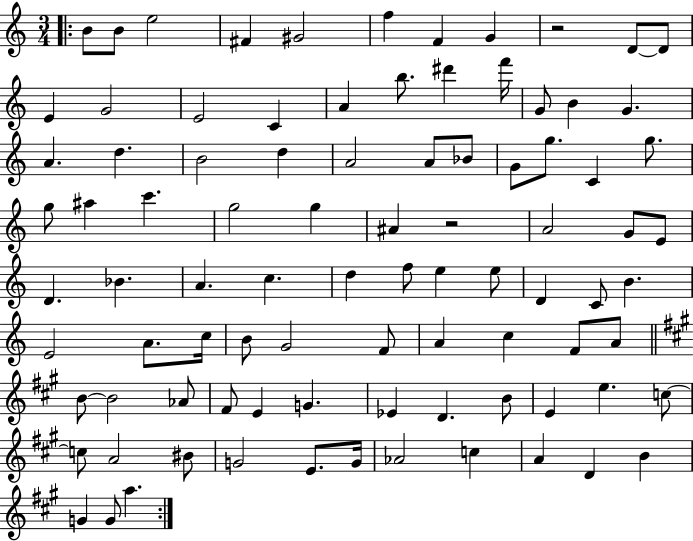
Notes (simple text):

B4/e B4/e E5/h F#4/q G#4/h F5/q F4/q G4/q R/h D4/e D4/e E4/q G4/h E4/h C4/q A4/q B5/e. D#6/q F6/s G4/e B4/q G4/q. A4/q. D5/q. B4/h D5/q A4/h A4/e Bb4/e G4/e G5/e. C4/q G5/e. G5/e A#5/q C6/q. G5/h G5/q A#4/q R/h A4/h G4/e E4/e D4/q. Bb4/q. A4/q. C5/q. D5/q F5/e E5/q E5/e D4/q C4/e B4/q. E4/h A4/e. C5/s B4/e G4/h F4/e A4/q C5/q F4/e A4/e B4/e B4/h Ab4/e F#4/e E4/q G4/q. Eb4/q D4/q. B4/e E4/q E5/q. C5/e C5/e A4/h B#4/e G4/h E4/e. G4/s Ab4/h C5/q A4/q D4/q B4/q G4/q G4/e A5/q.